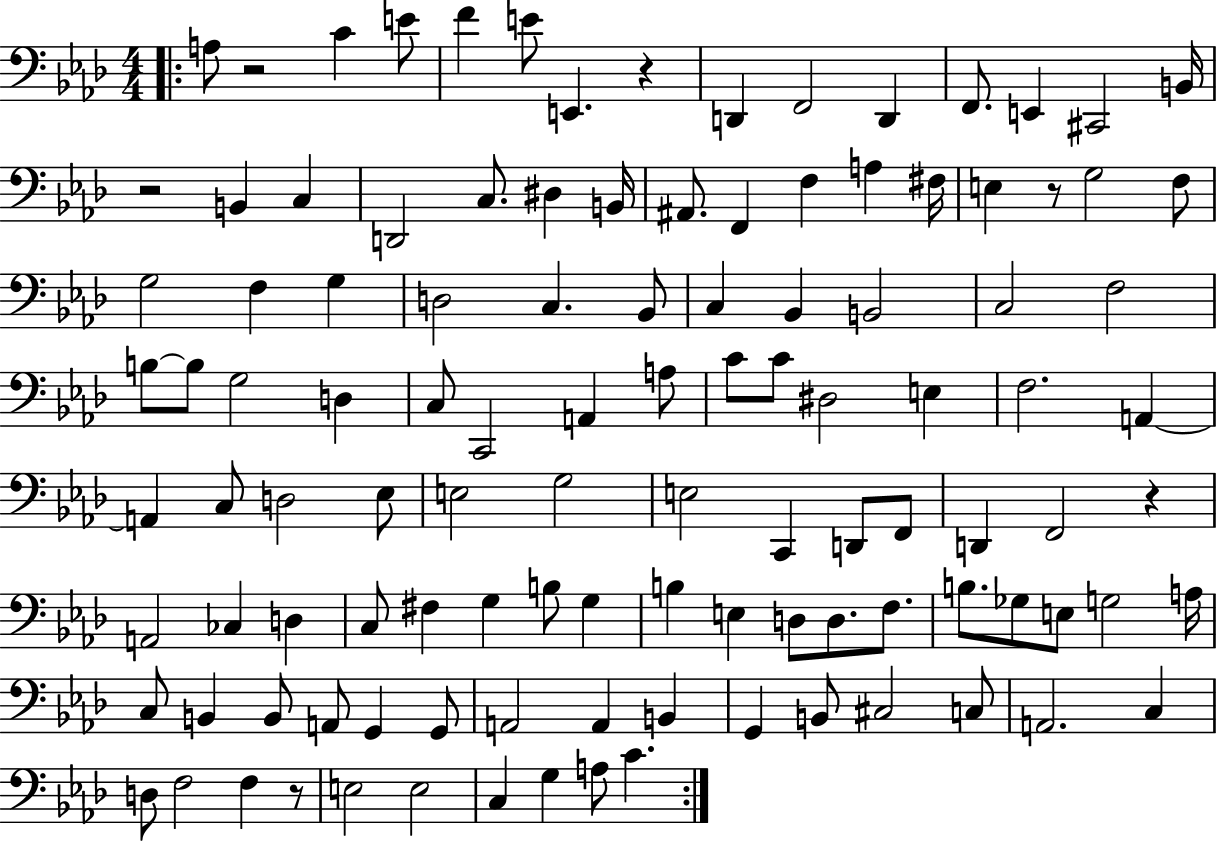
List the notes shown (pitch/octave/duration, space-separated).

A3/e R/h C4/q E4/e F4/q E4/e E2/q. R/q D2/q F2/h D2/q F2/e. E2/q C#2/h B2/s R/h B2/q C3/q D2/h C3/e. D#3/q B2/s A#2/e. F2/q F3/q A3/q F#3/s E3/q R/e G3/h F3/e G3/h F3/q G3/q D3/h C3/q. Bb2/e C3/q Bb2/q B2/h C3/h F3/h B3/e B3/e G3/h D3/q C3/e C2/h A2/q A3/e C4/e C4/e D#3/h E3/q F3/h. A2/q A2/q C3/e D3/h Eb3/e E3/h G3/h E3/h C2/q D2/e F2/e D2/q F2/h R/q A2/h Cb3/q D3/q C3/e F#3/q G3/q B3/e G3/q B3/q E3/q D3/e D3/e. F3/e. B3/e. Gb3/e E3/e G3/h A3/s C3/e B2/q B2/e A2/e G2/q G2/e A2/h A2/q B2/q G2/q B2/e C#3/h C3/e A2/h. C3/q D3/e F3/h F3/q R/e E3/h E3/h C3/q G3/q A3/e C4/q.